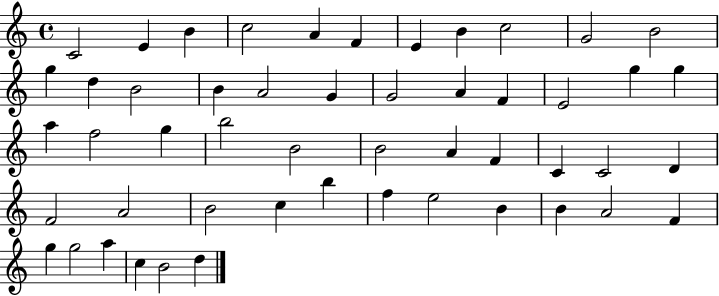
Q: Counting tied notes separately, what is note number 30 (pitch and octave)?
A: A4